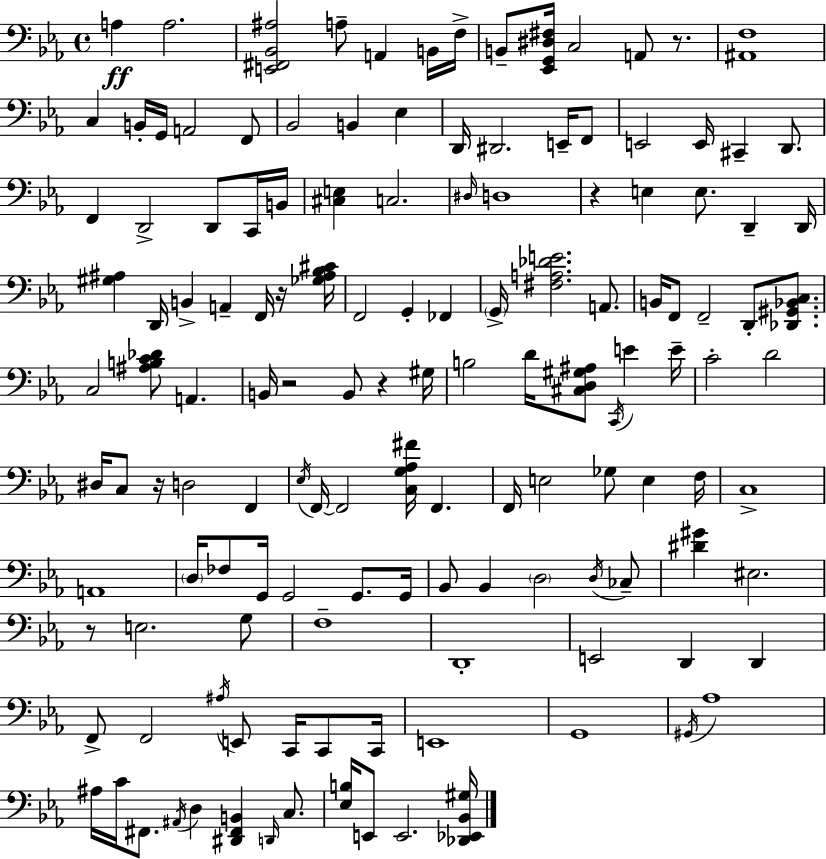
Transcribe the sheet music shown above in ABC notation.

X:1
T:
M:C
L:1/8
K:Eb clef=bass
!ff!=A,2 =A,6 | [=E,,^F,,B,,^A,]4 !tenuto!=A, =A,,2 =B,,/2 !accent!=F,/2 | !tenuto!=B,, [E,,G,,^D,^F,]/2 C,4 =A,, z3/2 | [^A,,F,]8 |
C,2 .=B,,/2 G,,/2 =A,,4 F,, | B,,4 =B,,2 E,2 | D,,/2 ^D,,6 !tenuto!=E,,/2 F,, | =E,,4 =E,,/2 !tenuto!^C,,2 D,,3/2 |
F,,2 !accent!D,,4 D,, C,,/2 =B,,/2 | [^C,=E,]2 =C,6 | {^D,/2} =D,8 | z2 =E,2 =E,3/2 !tenuto!D,,2 D,,/2 |
[^G,^A,]2 D,,/2 !accent!=B,,2 !tenuto!=A,,2 F,,/2 z/2 [_G,^A,_B,^C]/2 | F,,4 .G,,2 _F,,2 | !accent!G,,/2 [^F,=A,_D=E]6 =A,,3/2 | =B,,/2 F,, !tenuto!F,,4 .D,, [_D,,^G,,_B,,C,]3/2 |
C,4 [^A,=B,C_D] =A,,3 | =B,,/2 z4 =B,, z2 ^G,/2 | =B,4 D/2 [^C,D,^G,^A,] {/=C,,/2} =E2 !tenuto!=E/2 | .C4 D4 |
^D,/2 C, z/2 =D,4 F,,2 | {/E,/2} F,,/2- F,,4 [C,G,A,^F]/2 =F,,3 | F,,/2 =E,4 _G, =E,2 F,/2 | !accent!C,8 |
=A,,8 | D,/2 _F, G,,/2 G,,4 G,,3/2 G,,/2 | B,, B,,2 D,4 {/D,/2} !tenuto!_C, | [^D^G]2 ^E,6 |
z =E,6 G, | !tenuto!F,8 | .D,,8 | =E,,4 D,,2 D,,2 |
!accent!F,, F,,4 {/^A,/2} =E,, C,,/2 C,, C,,/2 | =E,,8 | G,,8 | {/^G,,/2} A,8 |
^A,/2 C/2 ^F,,3/2 {/^A,,/2} D,2 [^D,,^F,,=B,,]2 {=D,,/2} C,3/2 | [E,=B,]/2 =E,, =E,,6 [_D,,_E,,_B,,^G,]/2 |]